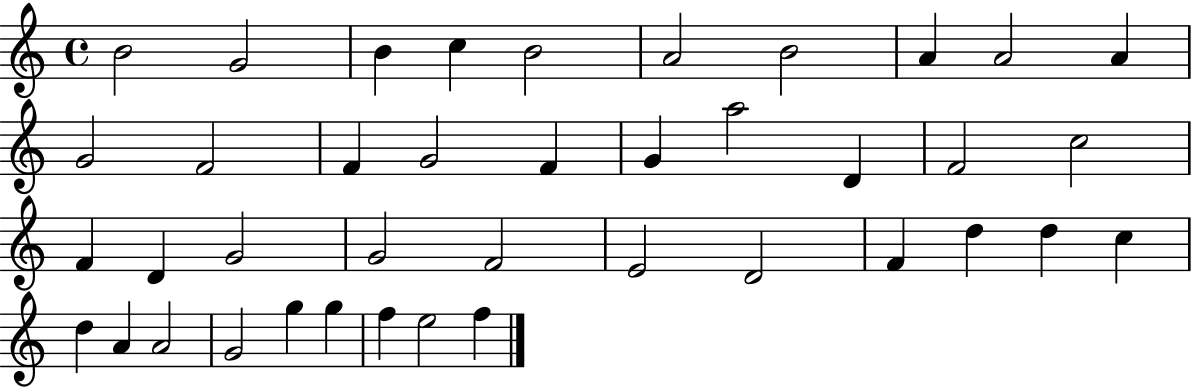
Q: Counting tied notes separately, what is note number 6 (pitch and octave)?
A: A4